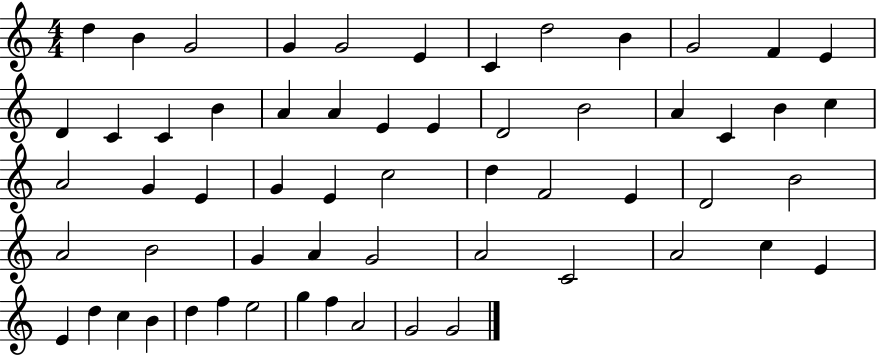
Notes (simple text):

D5/q B4/q G4/h G4/q G4/h E4/q C4/q D5/h B4/q G4/h F4/q E4/q D4/q C4/q C4/q B4/q A4/q A4/q E4/q E4/q D4/h B4/h A4/q C4/q B4/q C5/q A4/h G4/q E4/q G4/q E4/q C5/h D5/q F4/h E4/q D4/h B4/h A4/h B4/h G4/q A4/q G4/h A4/h C4/h A4/h C5/q E4/q E4/q D5/q C5/q B4/q D5/q F5/q E5/h G5/q F5/q A4/h G4/h G4/h